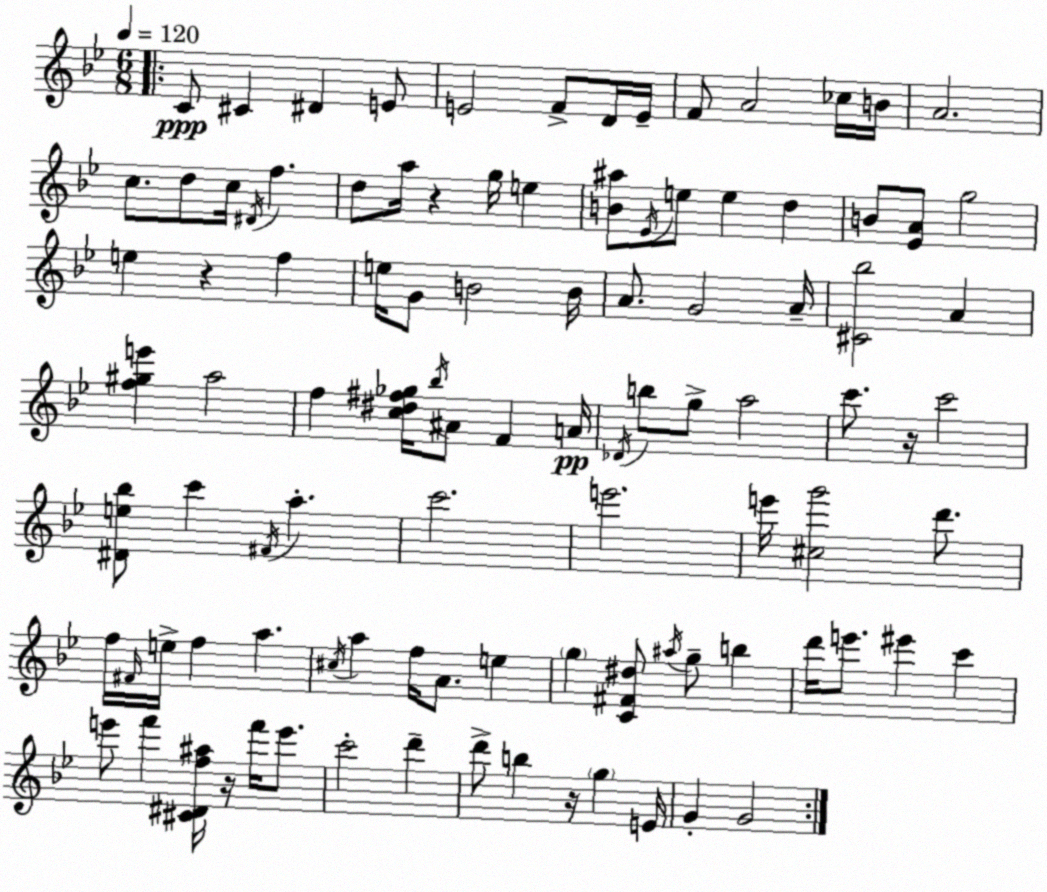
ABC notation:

X:1
T:
M:6/8
L:1/8
Q:1/4=120
K:Bb
|: !ppp!C ^C2 ^D2 =E | =E4 !accent!F D/2 !tenuto!=E/2 | F A4 _c/2 =B/2 | A6 |
c3/2 d c/2 {/^D/2} f3 | d a/2 z2 g/2 =e2 | [=B^a] {/E/2} =e =e2 d2 | =B [EA] g4 |
=e2 z2 f2 | =e/2 G =B4 =B/2 | A3/2 G4 !tenuto!A/2 | [^Cb]4 A2 |
[f^g=e']2 a4 | f2 [c^d^f_g]/2 {/b/2} ^A =F2 !pp!=A/2 | {/_D/2} =b !accent!g a4 | c'3/2 z/2 c'4 |
[^D=eb] c'2 {/^F/2} .a3 | c'6 | =e'6 | =e'/2 [^cg']4 d'3/2 |
f/2 {^F/2} !accent!=e/2 =f2 a3 | {/^c/2} a2 f/2 A3/2 =e2 | g2 [C^F^d] {/^a/2} !tenuto!g =b2 | d'/2 =e'3/2 ^e'2 c'2 |
=e' f'2 [^C^Df^a]/2 z/2 f'/2 =e'3/2 | .c'4 !tenuto!d'2 | !accent!d' =b2 z/2 g2 =E/2 | .G2 G4 :|